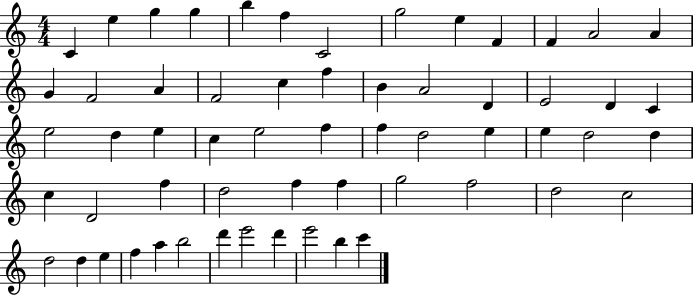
X:1
T:
M:4/4
L:1/8
K:C
C2 e2 g2 g2 | b2 f2 C4 | g4 e2 F2 | F2 A4 A2 |
G2 F4 A2 | F4 c2 f2 | B2 A4 D2 | E4 D2 C2 |
e4 d2 e2 | c2 e4 f2 | f2 d4 e2 | e2 d4 d2 |
c2 D4 f2 | d4 f2 f2 | g4 f4 | d4 c4 |
d4 d2 e2 | f2 a2 b4 | d'2 e'4 d'2 | e'4 b2 c'2 |]